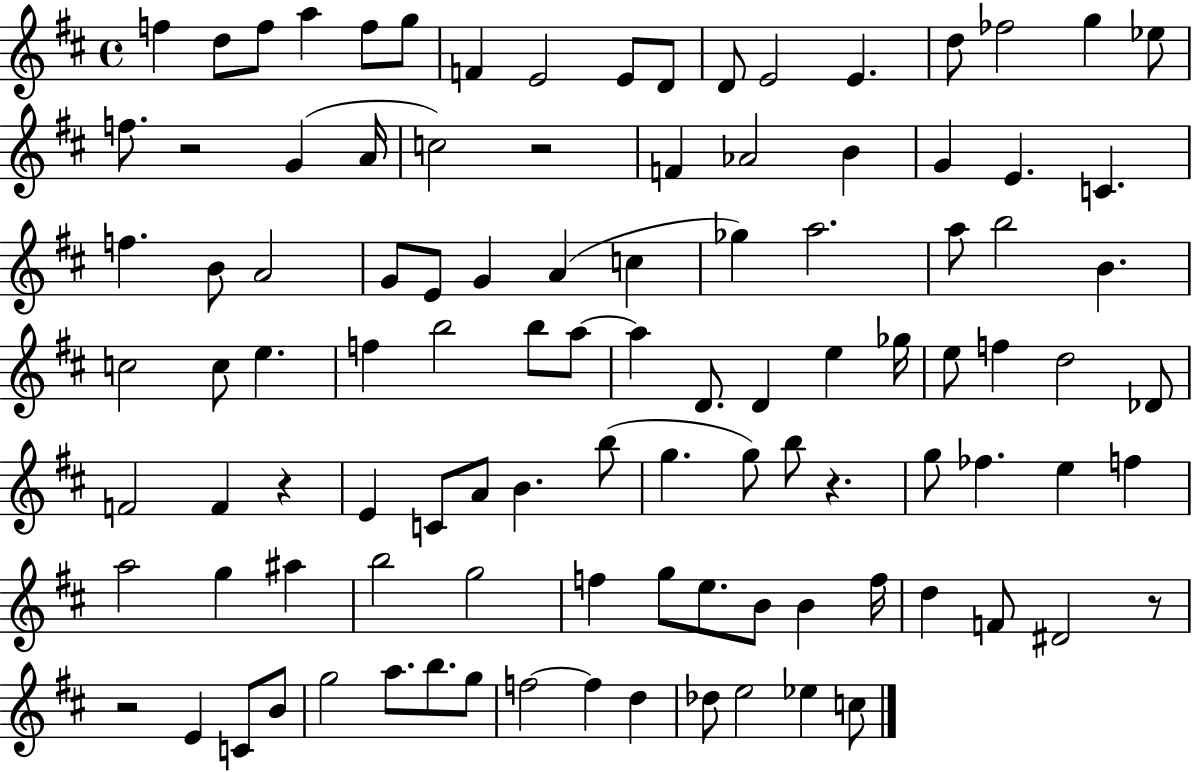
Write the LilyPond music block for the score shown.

{
  \clef treble
  \time 4/4
  \defaultTimeSignature
  \key d \major
  f''4 d''8 f''8 a''4 f''8 g''8 | f'4 e'2 e'8 d'8 | d'8 e'2 e'4. | d''8 fes''2 g''4 ees''8 | \break f''8. r2 g'4( a'16 | c''2) r2 | f'4 aes'2 b'4 | g'4 e'4. c'4. | \break f''4. b'8 a'2 | g'8 e'8 g'4 a'4( c''4 | ges''4) a''2. | a''8 b''2 b'4. | \break c''2 c''8 e''4. | f''4 b''2 b''8 a''8~ | a''4 d'8. d'4 e''4 ges''16 | e''8 f''4 d''2 des'8 | \break f'2 f'4 r4 | e'4 c'8 a'8 b'4. b''8( | g''4. g''8) b''8 r4. | g''8 fes''4. e''4 f''4 | \break a''2 g''4 ais''4 | b''2 g''2 | f''4 g''8 e''8. b'8 b'4 f''16 | d''4 f'8 dis'2 r8 | \break r2 e'4 c'8 b'8 | g''2 a''8. b''8. g''8 | f''2~ f''4 d''4 | des''8 e''2 ees''4 c''8 | \break \bar "|."
}